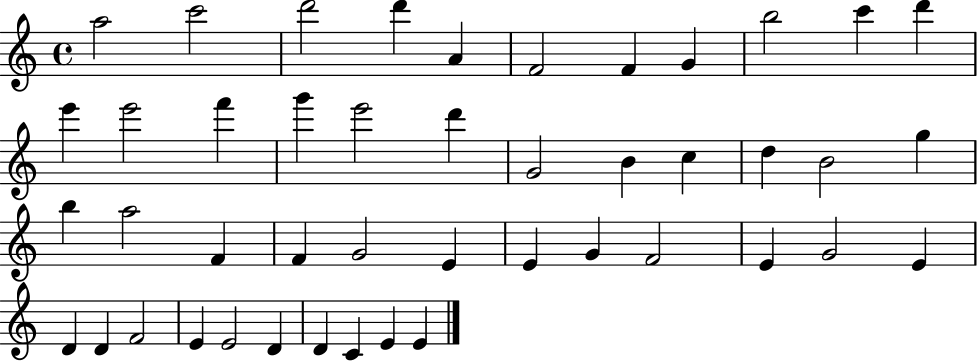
{
  \clef treble
  \time 4/4
  \defaultTimeSignature
  \key c \major
  a''2 c'''2 | d'''2 d'''4 a'4 | f'2 f'4 g'4 | b''2 c'''4 d'''4 | \break e'''4 e'''2 f'''4 | g'''4 e'''2 d'''4 | g'2 b'4 c''4 | d''4 b'2 g''4 | \break b''4 a''2 f'4 | f'4 g'2 e'4 | e'4 g'4 f'2 | e'4 g'2 e'4 | \break d'4 d'4 f'2 | e'4 e'2 d'4 | d'4 c'4 e'4 e'4 | \bar "|."
}